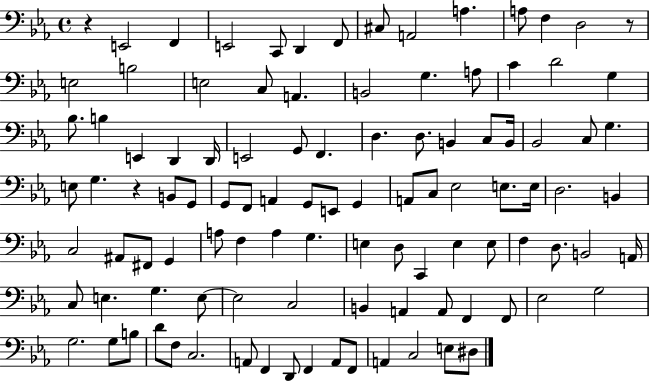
{
  \clef bass
  \time 4/4
  \defaultTimeSignature
  \key ees \major
  r4 e,2 f,4 | e,2 c,8 d,4 f,8 | cis8 a,2 a4. | a8 f4 d2 r8 | \break e2 b2 | e2 c8 a,4. | b,2 g4. a8 | c'4 d'2 g4 | \break bes8. b4 e,4 d,4 d,16 | e,2 g,8 f,4. | d4. d8. b,4 c8 b,16 | bes,2 c8 g4. | \break e8 g4. r4 b,8 g,8 | g,8 f,8 a,4 g,8 e,8 g,4 | a,8 c8 ees2 e8. e16 | d2. b,4 | \break c2 ais,8 fis,8 g,4 | a8 f4 a4 g4. | e4 d8 c,4 e4 e8 | f4 d8. b,2 a,16 | \break c8 e4. g4. e8~ | e2 c2 | b,4 a,4 a,8 f,4 f,8 | ees2 g2 | \break g2. g8 b8 | d'8 f8 c2. | a,8 f,4 d,8 f,4 a,8 f,8 | a,4 c2 e8 dis8 | \break \bar "|."
}